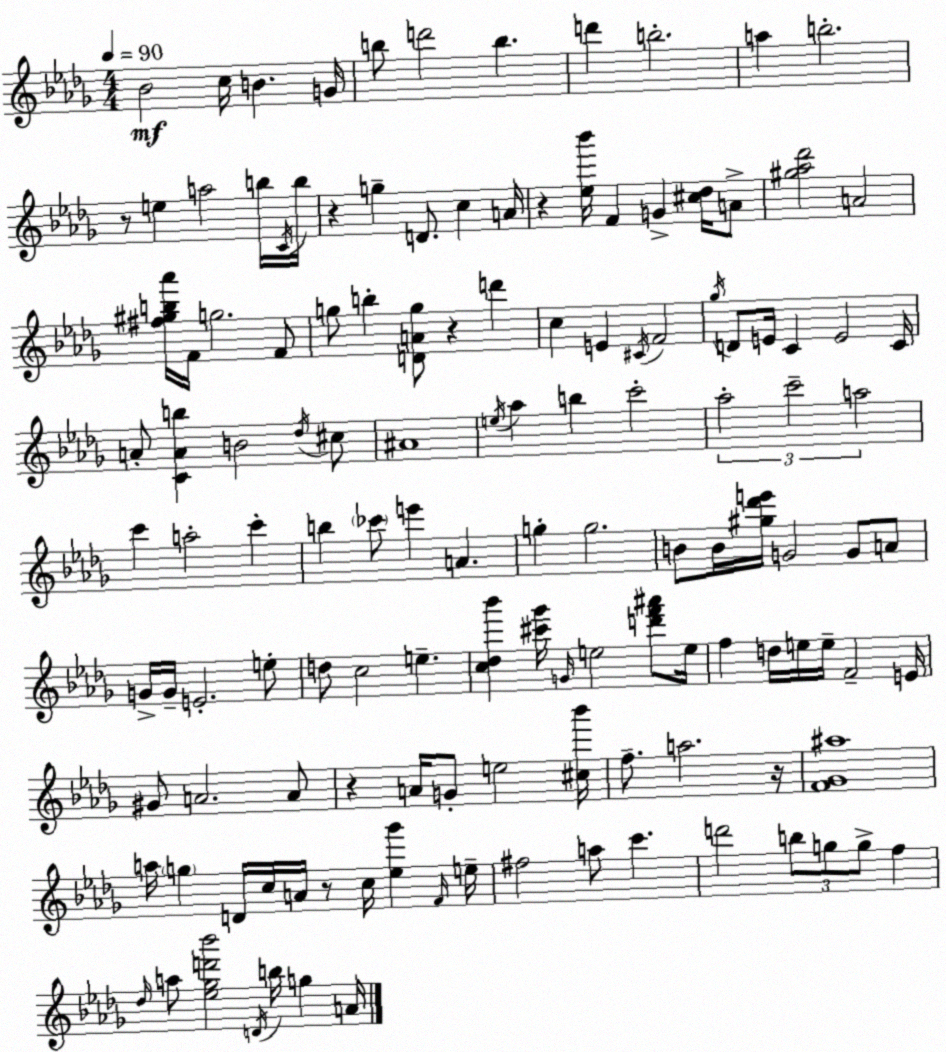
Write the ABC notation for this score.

X:1
T:
M:4/4
L:1/8
Q:1/4=90
K:Bbm
!mf!B4 c/2 =B3 =G/2 | =b =d'4 =b3 | =d'2 .=b6 | =a2 .=b6 |
z =e2 =a4 =b/2 {/C/2} =b/2 | z2 !tenuto!=g2 =D3/2 c2 =A/2 | z2 [eb']/2 F2 !accent!=G2 [^cd]/2 !accent!=A | [^gad']4 =A4 |
[^f^g=ba']/2 =F/2 =g6 =F | =g .=b2 [=D=A=g] z2 =d'2 | c2 =E2 {/^C/2} F4 | {/g/2} =D =E/2 C2 =E4 C/2 |
.=A [C=A=b]2 =B4 {/d/2} ^c | ^A8 | {/=e/2} a2 =b2 .c'4 | (3.a4 !tenuto!c'4 =a4 |
c'2 .=a4 .c'2 | =b2 _c' =e'2 =A3 | .=g2 =g6 | =B =B/2 [^gd'=e']/2 =G4 =G =A |
!accent!=G/2 !tenuto!=G/2 .=E6 .=e | =d c4 !tenuto!=e3 | [cdb']2 [^c'g']/2 {=G/2} =e4 [=d'f'^a'] =e/2 | f2 =d/2 =e/2 !tenuto!=e/2 !tenuto!F4 =E/2 |
^G =A6 =A | z2 =A/2 .=G =e4 [^cb']/2 | !tenuto!f3/2 =a6 z/2 | [FG^a]8 |
=a/2 =g2 =D/2 c/2 =A/2 z c/2 [e_g']2 {F/2} !tenuto!=e/2 | ^f4 =a c'3 | =d'4 (3=b =g !accent!=g f2 | {d/2} =a [eg=d'b']4 {/=D/2} =b/2 =g2 =A/2 |]